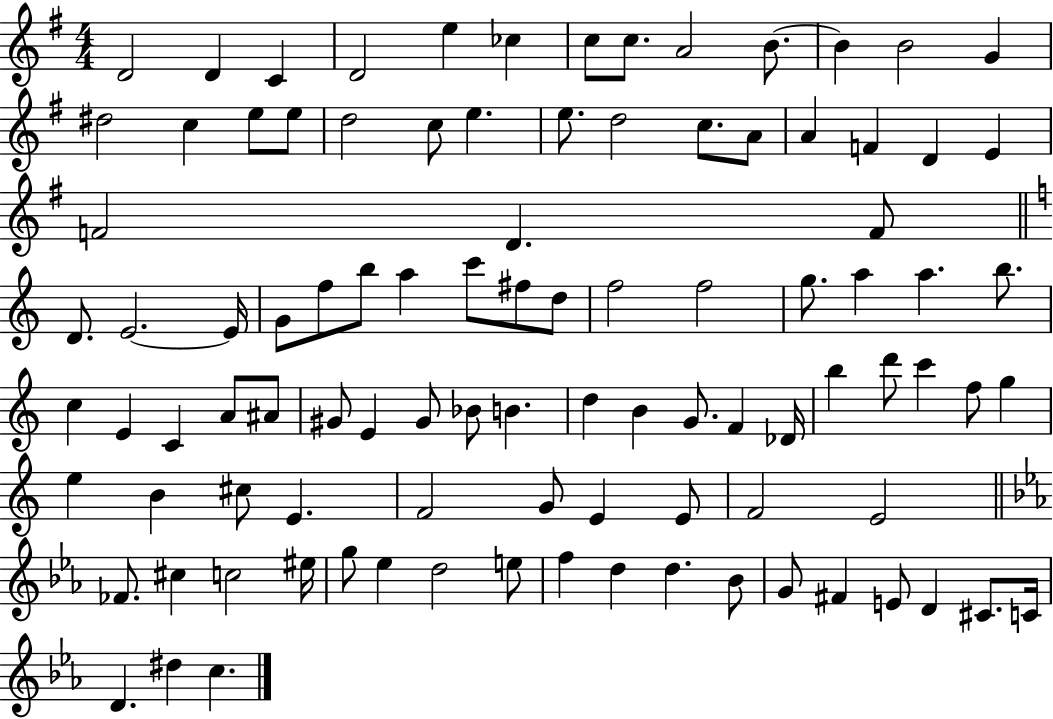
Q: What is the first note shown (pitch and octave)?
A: D4